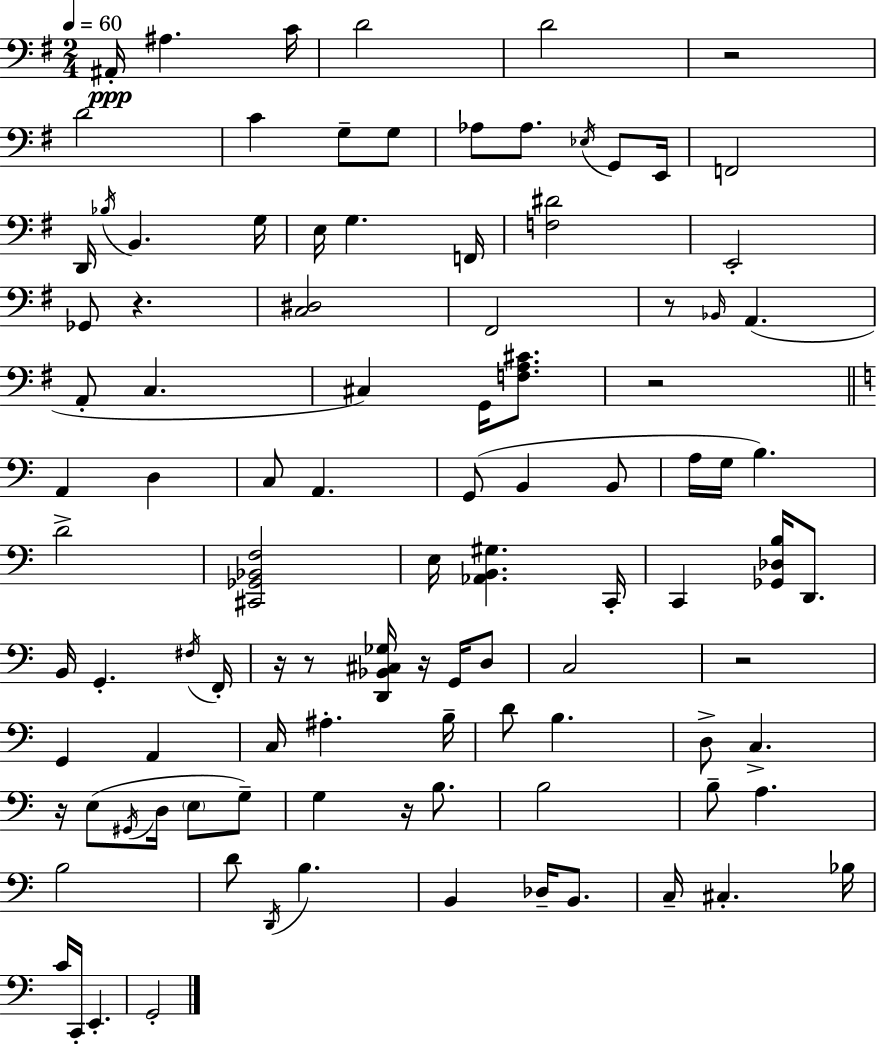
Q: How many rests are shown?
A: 10